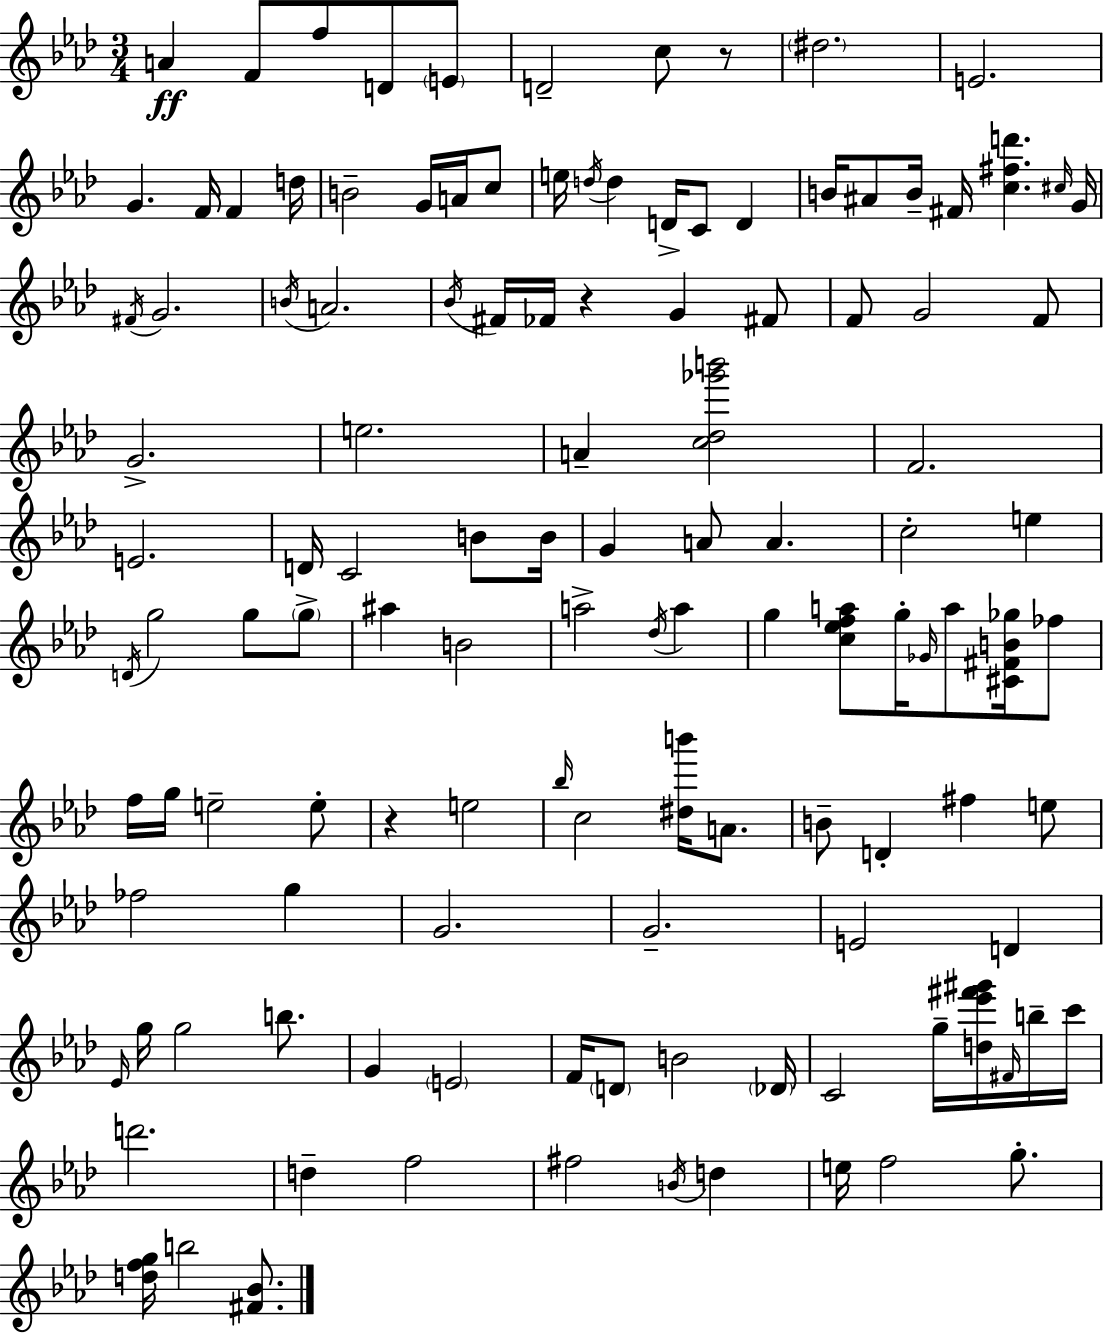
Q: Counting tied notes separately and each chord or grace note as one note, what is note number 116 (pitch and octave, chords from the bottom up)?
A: F5